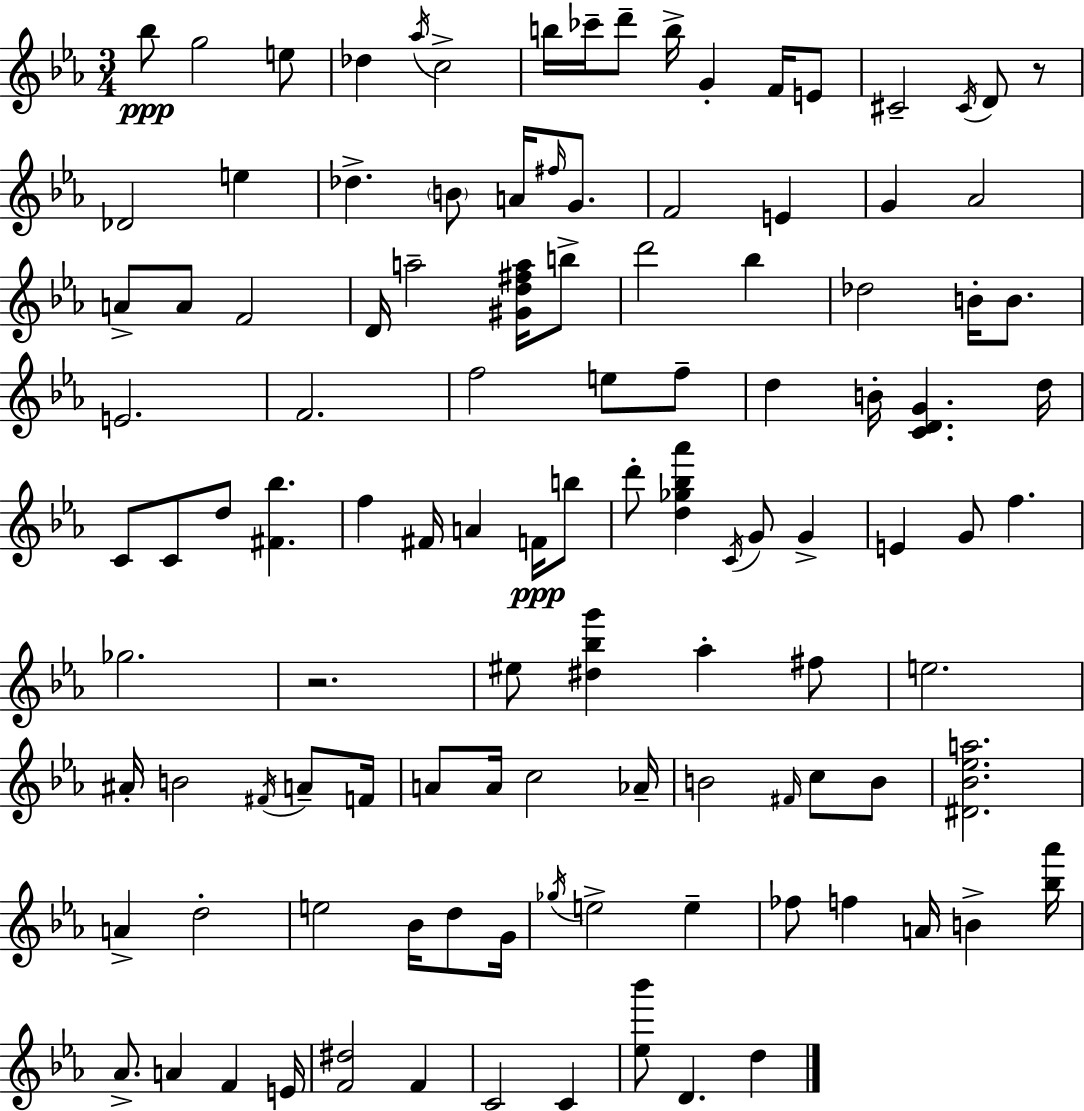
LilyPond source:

{
  \clef treble
  \numericTimeSignature
  \time 3/4
  \key c \minor
  bes''8\ppp g''2 e''8 | des''4 \acciaccatura { aes''16 } c''2-> | b''16 ces'''16-- d'''8-- b''16-> g'4-. f'16 e'8 | cis'2-- \acciaccatura { cis'16 } d'8 r8 | \break des'2 e''4 | des''4.-> \parenthesize b'8 a'16 \grace { fis''16 } g'8. | f'2 e'4 | g'4 aes'2 | \break a'8-> a'8 f'2 | d'16 a''2-- <gis' d'' fis'' a''>16 b''8-> | d'''2 bes''4 | des''2 b'16-. b'8. | \break e'2. | f'2. | f''2 e''8 f''8-- | d''4 b'16-. <c' d' g'>4. d''16 | \break c'8 c'8 d''8 <fis' bes''>4. | f''4 fis'16 a'4 f'16\ppp b''8 | d'''8-. <d'' ges'' bes'' aes'''>4 \acciaccatura { c'16 } g'8 g'4-> | e'4 g'8 f''4. | \break ges''2. | r2. | eis''8 <dis'' bes'' g'''>4 aes''4-. fis''8 | e''2. | \break ais'16-. b'2 \acciaccatura { fis'16 } a'8-- f'16 | a'8 a'16 c''2 aes'16-- | b'2 \grace { fis'16 } c''8 b'8 | <dis' bes' ees'' a''>2. | \break a'4-> d''2-. | e''2 bes'16 d''8 g'16 | \acciaccatura { ges''16 } e''2-> e''4-- | fes''8 f''4 a'16 b'4-> <bes'' aes'''>16 | \break aes'8.-> a'4 f'4 e'16 | <f' dis''>2 f'4 | c'2 c'4 | <ees'' bes'''>8 d'4. d''4 | \break \bar "|."
}